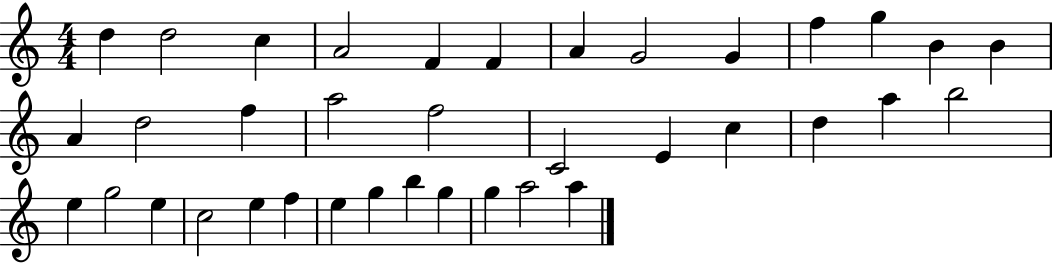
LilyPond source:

{
  \clef treble
  \numericTimeSignature
  \time 4/4
  \key c \major
  d''4 d''2 c''4 | a'2 f'4 f'4 | a'4 g'2 g'4 | f''4 g''4 b'4 b'4 | \break a'4 d''2 f''4 | a''2 f''2 | c'2 e'4 c''4 | d''4 a''4 b''2 | \break e''4 g''2 e''4 | c''2 e''4 f''4 | e''4 g''4 b''4 g''4 | g''4 a''2 a''4 | \break \bar "|."
}